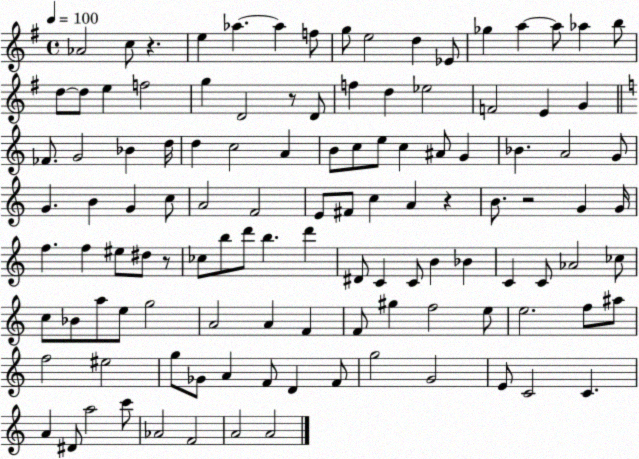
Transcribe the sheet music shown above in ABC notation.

X:1
T:
M:C
L:1/8
Q:1/4=100
K:G
_A4 c z3 | e2 _a3- _a2 =f | g e4 d2 _E | _g2 a2- a _a2 b |
d- d e2 =f4 | g2 D4 z D | =f2 d2 _e4 | =F4 E2 G2 ||
K:C
_F3/2 G4 _B2 d/2 | d2 c4 A2 | B c e c2 ^A G2 | _B3 A4 G |
G3 B2 G2 c | A4 F4 | E ^F c2 A2 z2 | B3/2 z4 G2 G/2 |
f3 f2 ^e ^d z | _c b d' b3 d'2 | ^D C2 C B2 _B2 | C2 C _A4 _c |
c _B a e g4 | A4 A2 F2 | F ^g2 f4 e | e6 f ^a |
f4 ^e4 | g _G A2 F D2 F | g4 G4 | E C4 C3 |
A2 ^D a4 c' | _A4 F4 | A4 A4 |]